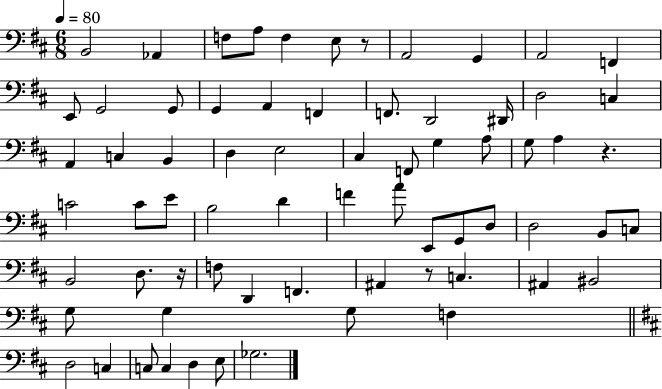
{
  \clef bass
  \numericTimeSignature
  \time 6/8
  \key d \major
  \tempo 4 = 80
  b,2 aes,4 | f8 a8 f4 e8 r8 | a,2 g,4 | a,2 f,4 | \break e,8 g,2 g,8 | g,4 a,4 f,4 | f,8. d,2 dis,16 | d2 c4 | \break a,4 c4 b,4 | d4 e2 | cis4 f,8 g4 a8 | g8 a4 r4. | \break c'2 c'8 e'8 | b2 d'4 | f'4 a'8 e,8 g,8 d8 | d2 b,8 c8 | \break b,2 d8. r16 | f8 d,4 f,4. | ais,4 r8 c4. | ais,4 bis,2 | \break g8 g4 g8 f4 | \bar "||" \break \key d \major d2 c4 | c8 c4 d4 e8 | ges2. | \bar "|."
}